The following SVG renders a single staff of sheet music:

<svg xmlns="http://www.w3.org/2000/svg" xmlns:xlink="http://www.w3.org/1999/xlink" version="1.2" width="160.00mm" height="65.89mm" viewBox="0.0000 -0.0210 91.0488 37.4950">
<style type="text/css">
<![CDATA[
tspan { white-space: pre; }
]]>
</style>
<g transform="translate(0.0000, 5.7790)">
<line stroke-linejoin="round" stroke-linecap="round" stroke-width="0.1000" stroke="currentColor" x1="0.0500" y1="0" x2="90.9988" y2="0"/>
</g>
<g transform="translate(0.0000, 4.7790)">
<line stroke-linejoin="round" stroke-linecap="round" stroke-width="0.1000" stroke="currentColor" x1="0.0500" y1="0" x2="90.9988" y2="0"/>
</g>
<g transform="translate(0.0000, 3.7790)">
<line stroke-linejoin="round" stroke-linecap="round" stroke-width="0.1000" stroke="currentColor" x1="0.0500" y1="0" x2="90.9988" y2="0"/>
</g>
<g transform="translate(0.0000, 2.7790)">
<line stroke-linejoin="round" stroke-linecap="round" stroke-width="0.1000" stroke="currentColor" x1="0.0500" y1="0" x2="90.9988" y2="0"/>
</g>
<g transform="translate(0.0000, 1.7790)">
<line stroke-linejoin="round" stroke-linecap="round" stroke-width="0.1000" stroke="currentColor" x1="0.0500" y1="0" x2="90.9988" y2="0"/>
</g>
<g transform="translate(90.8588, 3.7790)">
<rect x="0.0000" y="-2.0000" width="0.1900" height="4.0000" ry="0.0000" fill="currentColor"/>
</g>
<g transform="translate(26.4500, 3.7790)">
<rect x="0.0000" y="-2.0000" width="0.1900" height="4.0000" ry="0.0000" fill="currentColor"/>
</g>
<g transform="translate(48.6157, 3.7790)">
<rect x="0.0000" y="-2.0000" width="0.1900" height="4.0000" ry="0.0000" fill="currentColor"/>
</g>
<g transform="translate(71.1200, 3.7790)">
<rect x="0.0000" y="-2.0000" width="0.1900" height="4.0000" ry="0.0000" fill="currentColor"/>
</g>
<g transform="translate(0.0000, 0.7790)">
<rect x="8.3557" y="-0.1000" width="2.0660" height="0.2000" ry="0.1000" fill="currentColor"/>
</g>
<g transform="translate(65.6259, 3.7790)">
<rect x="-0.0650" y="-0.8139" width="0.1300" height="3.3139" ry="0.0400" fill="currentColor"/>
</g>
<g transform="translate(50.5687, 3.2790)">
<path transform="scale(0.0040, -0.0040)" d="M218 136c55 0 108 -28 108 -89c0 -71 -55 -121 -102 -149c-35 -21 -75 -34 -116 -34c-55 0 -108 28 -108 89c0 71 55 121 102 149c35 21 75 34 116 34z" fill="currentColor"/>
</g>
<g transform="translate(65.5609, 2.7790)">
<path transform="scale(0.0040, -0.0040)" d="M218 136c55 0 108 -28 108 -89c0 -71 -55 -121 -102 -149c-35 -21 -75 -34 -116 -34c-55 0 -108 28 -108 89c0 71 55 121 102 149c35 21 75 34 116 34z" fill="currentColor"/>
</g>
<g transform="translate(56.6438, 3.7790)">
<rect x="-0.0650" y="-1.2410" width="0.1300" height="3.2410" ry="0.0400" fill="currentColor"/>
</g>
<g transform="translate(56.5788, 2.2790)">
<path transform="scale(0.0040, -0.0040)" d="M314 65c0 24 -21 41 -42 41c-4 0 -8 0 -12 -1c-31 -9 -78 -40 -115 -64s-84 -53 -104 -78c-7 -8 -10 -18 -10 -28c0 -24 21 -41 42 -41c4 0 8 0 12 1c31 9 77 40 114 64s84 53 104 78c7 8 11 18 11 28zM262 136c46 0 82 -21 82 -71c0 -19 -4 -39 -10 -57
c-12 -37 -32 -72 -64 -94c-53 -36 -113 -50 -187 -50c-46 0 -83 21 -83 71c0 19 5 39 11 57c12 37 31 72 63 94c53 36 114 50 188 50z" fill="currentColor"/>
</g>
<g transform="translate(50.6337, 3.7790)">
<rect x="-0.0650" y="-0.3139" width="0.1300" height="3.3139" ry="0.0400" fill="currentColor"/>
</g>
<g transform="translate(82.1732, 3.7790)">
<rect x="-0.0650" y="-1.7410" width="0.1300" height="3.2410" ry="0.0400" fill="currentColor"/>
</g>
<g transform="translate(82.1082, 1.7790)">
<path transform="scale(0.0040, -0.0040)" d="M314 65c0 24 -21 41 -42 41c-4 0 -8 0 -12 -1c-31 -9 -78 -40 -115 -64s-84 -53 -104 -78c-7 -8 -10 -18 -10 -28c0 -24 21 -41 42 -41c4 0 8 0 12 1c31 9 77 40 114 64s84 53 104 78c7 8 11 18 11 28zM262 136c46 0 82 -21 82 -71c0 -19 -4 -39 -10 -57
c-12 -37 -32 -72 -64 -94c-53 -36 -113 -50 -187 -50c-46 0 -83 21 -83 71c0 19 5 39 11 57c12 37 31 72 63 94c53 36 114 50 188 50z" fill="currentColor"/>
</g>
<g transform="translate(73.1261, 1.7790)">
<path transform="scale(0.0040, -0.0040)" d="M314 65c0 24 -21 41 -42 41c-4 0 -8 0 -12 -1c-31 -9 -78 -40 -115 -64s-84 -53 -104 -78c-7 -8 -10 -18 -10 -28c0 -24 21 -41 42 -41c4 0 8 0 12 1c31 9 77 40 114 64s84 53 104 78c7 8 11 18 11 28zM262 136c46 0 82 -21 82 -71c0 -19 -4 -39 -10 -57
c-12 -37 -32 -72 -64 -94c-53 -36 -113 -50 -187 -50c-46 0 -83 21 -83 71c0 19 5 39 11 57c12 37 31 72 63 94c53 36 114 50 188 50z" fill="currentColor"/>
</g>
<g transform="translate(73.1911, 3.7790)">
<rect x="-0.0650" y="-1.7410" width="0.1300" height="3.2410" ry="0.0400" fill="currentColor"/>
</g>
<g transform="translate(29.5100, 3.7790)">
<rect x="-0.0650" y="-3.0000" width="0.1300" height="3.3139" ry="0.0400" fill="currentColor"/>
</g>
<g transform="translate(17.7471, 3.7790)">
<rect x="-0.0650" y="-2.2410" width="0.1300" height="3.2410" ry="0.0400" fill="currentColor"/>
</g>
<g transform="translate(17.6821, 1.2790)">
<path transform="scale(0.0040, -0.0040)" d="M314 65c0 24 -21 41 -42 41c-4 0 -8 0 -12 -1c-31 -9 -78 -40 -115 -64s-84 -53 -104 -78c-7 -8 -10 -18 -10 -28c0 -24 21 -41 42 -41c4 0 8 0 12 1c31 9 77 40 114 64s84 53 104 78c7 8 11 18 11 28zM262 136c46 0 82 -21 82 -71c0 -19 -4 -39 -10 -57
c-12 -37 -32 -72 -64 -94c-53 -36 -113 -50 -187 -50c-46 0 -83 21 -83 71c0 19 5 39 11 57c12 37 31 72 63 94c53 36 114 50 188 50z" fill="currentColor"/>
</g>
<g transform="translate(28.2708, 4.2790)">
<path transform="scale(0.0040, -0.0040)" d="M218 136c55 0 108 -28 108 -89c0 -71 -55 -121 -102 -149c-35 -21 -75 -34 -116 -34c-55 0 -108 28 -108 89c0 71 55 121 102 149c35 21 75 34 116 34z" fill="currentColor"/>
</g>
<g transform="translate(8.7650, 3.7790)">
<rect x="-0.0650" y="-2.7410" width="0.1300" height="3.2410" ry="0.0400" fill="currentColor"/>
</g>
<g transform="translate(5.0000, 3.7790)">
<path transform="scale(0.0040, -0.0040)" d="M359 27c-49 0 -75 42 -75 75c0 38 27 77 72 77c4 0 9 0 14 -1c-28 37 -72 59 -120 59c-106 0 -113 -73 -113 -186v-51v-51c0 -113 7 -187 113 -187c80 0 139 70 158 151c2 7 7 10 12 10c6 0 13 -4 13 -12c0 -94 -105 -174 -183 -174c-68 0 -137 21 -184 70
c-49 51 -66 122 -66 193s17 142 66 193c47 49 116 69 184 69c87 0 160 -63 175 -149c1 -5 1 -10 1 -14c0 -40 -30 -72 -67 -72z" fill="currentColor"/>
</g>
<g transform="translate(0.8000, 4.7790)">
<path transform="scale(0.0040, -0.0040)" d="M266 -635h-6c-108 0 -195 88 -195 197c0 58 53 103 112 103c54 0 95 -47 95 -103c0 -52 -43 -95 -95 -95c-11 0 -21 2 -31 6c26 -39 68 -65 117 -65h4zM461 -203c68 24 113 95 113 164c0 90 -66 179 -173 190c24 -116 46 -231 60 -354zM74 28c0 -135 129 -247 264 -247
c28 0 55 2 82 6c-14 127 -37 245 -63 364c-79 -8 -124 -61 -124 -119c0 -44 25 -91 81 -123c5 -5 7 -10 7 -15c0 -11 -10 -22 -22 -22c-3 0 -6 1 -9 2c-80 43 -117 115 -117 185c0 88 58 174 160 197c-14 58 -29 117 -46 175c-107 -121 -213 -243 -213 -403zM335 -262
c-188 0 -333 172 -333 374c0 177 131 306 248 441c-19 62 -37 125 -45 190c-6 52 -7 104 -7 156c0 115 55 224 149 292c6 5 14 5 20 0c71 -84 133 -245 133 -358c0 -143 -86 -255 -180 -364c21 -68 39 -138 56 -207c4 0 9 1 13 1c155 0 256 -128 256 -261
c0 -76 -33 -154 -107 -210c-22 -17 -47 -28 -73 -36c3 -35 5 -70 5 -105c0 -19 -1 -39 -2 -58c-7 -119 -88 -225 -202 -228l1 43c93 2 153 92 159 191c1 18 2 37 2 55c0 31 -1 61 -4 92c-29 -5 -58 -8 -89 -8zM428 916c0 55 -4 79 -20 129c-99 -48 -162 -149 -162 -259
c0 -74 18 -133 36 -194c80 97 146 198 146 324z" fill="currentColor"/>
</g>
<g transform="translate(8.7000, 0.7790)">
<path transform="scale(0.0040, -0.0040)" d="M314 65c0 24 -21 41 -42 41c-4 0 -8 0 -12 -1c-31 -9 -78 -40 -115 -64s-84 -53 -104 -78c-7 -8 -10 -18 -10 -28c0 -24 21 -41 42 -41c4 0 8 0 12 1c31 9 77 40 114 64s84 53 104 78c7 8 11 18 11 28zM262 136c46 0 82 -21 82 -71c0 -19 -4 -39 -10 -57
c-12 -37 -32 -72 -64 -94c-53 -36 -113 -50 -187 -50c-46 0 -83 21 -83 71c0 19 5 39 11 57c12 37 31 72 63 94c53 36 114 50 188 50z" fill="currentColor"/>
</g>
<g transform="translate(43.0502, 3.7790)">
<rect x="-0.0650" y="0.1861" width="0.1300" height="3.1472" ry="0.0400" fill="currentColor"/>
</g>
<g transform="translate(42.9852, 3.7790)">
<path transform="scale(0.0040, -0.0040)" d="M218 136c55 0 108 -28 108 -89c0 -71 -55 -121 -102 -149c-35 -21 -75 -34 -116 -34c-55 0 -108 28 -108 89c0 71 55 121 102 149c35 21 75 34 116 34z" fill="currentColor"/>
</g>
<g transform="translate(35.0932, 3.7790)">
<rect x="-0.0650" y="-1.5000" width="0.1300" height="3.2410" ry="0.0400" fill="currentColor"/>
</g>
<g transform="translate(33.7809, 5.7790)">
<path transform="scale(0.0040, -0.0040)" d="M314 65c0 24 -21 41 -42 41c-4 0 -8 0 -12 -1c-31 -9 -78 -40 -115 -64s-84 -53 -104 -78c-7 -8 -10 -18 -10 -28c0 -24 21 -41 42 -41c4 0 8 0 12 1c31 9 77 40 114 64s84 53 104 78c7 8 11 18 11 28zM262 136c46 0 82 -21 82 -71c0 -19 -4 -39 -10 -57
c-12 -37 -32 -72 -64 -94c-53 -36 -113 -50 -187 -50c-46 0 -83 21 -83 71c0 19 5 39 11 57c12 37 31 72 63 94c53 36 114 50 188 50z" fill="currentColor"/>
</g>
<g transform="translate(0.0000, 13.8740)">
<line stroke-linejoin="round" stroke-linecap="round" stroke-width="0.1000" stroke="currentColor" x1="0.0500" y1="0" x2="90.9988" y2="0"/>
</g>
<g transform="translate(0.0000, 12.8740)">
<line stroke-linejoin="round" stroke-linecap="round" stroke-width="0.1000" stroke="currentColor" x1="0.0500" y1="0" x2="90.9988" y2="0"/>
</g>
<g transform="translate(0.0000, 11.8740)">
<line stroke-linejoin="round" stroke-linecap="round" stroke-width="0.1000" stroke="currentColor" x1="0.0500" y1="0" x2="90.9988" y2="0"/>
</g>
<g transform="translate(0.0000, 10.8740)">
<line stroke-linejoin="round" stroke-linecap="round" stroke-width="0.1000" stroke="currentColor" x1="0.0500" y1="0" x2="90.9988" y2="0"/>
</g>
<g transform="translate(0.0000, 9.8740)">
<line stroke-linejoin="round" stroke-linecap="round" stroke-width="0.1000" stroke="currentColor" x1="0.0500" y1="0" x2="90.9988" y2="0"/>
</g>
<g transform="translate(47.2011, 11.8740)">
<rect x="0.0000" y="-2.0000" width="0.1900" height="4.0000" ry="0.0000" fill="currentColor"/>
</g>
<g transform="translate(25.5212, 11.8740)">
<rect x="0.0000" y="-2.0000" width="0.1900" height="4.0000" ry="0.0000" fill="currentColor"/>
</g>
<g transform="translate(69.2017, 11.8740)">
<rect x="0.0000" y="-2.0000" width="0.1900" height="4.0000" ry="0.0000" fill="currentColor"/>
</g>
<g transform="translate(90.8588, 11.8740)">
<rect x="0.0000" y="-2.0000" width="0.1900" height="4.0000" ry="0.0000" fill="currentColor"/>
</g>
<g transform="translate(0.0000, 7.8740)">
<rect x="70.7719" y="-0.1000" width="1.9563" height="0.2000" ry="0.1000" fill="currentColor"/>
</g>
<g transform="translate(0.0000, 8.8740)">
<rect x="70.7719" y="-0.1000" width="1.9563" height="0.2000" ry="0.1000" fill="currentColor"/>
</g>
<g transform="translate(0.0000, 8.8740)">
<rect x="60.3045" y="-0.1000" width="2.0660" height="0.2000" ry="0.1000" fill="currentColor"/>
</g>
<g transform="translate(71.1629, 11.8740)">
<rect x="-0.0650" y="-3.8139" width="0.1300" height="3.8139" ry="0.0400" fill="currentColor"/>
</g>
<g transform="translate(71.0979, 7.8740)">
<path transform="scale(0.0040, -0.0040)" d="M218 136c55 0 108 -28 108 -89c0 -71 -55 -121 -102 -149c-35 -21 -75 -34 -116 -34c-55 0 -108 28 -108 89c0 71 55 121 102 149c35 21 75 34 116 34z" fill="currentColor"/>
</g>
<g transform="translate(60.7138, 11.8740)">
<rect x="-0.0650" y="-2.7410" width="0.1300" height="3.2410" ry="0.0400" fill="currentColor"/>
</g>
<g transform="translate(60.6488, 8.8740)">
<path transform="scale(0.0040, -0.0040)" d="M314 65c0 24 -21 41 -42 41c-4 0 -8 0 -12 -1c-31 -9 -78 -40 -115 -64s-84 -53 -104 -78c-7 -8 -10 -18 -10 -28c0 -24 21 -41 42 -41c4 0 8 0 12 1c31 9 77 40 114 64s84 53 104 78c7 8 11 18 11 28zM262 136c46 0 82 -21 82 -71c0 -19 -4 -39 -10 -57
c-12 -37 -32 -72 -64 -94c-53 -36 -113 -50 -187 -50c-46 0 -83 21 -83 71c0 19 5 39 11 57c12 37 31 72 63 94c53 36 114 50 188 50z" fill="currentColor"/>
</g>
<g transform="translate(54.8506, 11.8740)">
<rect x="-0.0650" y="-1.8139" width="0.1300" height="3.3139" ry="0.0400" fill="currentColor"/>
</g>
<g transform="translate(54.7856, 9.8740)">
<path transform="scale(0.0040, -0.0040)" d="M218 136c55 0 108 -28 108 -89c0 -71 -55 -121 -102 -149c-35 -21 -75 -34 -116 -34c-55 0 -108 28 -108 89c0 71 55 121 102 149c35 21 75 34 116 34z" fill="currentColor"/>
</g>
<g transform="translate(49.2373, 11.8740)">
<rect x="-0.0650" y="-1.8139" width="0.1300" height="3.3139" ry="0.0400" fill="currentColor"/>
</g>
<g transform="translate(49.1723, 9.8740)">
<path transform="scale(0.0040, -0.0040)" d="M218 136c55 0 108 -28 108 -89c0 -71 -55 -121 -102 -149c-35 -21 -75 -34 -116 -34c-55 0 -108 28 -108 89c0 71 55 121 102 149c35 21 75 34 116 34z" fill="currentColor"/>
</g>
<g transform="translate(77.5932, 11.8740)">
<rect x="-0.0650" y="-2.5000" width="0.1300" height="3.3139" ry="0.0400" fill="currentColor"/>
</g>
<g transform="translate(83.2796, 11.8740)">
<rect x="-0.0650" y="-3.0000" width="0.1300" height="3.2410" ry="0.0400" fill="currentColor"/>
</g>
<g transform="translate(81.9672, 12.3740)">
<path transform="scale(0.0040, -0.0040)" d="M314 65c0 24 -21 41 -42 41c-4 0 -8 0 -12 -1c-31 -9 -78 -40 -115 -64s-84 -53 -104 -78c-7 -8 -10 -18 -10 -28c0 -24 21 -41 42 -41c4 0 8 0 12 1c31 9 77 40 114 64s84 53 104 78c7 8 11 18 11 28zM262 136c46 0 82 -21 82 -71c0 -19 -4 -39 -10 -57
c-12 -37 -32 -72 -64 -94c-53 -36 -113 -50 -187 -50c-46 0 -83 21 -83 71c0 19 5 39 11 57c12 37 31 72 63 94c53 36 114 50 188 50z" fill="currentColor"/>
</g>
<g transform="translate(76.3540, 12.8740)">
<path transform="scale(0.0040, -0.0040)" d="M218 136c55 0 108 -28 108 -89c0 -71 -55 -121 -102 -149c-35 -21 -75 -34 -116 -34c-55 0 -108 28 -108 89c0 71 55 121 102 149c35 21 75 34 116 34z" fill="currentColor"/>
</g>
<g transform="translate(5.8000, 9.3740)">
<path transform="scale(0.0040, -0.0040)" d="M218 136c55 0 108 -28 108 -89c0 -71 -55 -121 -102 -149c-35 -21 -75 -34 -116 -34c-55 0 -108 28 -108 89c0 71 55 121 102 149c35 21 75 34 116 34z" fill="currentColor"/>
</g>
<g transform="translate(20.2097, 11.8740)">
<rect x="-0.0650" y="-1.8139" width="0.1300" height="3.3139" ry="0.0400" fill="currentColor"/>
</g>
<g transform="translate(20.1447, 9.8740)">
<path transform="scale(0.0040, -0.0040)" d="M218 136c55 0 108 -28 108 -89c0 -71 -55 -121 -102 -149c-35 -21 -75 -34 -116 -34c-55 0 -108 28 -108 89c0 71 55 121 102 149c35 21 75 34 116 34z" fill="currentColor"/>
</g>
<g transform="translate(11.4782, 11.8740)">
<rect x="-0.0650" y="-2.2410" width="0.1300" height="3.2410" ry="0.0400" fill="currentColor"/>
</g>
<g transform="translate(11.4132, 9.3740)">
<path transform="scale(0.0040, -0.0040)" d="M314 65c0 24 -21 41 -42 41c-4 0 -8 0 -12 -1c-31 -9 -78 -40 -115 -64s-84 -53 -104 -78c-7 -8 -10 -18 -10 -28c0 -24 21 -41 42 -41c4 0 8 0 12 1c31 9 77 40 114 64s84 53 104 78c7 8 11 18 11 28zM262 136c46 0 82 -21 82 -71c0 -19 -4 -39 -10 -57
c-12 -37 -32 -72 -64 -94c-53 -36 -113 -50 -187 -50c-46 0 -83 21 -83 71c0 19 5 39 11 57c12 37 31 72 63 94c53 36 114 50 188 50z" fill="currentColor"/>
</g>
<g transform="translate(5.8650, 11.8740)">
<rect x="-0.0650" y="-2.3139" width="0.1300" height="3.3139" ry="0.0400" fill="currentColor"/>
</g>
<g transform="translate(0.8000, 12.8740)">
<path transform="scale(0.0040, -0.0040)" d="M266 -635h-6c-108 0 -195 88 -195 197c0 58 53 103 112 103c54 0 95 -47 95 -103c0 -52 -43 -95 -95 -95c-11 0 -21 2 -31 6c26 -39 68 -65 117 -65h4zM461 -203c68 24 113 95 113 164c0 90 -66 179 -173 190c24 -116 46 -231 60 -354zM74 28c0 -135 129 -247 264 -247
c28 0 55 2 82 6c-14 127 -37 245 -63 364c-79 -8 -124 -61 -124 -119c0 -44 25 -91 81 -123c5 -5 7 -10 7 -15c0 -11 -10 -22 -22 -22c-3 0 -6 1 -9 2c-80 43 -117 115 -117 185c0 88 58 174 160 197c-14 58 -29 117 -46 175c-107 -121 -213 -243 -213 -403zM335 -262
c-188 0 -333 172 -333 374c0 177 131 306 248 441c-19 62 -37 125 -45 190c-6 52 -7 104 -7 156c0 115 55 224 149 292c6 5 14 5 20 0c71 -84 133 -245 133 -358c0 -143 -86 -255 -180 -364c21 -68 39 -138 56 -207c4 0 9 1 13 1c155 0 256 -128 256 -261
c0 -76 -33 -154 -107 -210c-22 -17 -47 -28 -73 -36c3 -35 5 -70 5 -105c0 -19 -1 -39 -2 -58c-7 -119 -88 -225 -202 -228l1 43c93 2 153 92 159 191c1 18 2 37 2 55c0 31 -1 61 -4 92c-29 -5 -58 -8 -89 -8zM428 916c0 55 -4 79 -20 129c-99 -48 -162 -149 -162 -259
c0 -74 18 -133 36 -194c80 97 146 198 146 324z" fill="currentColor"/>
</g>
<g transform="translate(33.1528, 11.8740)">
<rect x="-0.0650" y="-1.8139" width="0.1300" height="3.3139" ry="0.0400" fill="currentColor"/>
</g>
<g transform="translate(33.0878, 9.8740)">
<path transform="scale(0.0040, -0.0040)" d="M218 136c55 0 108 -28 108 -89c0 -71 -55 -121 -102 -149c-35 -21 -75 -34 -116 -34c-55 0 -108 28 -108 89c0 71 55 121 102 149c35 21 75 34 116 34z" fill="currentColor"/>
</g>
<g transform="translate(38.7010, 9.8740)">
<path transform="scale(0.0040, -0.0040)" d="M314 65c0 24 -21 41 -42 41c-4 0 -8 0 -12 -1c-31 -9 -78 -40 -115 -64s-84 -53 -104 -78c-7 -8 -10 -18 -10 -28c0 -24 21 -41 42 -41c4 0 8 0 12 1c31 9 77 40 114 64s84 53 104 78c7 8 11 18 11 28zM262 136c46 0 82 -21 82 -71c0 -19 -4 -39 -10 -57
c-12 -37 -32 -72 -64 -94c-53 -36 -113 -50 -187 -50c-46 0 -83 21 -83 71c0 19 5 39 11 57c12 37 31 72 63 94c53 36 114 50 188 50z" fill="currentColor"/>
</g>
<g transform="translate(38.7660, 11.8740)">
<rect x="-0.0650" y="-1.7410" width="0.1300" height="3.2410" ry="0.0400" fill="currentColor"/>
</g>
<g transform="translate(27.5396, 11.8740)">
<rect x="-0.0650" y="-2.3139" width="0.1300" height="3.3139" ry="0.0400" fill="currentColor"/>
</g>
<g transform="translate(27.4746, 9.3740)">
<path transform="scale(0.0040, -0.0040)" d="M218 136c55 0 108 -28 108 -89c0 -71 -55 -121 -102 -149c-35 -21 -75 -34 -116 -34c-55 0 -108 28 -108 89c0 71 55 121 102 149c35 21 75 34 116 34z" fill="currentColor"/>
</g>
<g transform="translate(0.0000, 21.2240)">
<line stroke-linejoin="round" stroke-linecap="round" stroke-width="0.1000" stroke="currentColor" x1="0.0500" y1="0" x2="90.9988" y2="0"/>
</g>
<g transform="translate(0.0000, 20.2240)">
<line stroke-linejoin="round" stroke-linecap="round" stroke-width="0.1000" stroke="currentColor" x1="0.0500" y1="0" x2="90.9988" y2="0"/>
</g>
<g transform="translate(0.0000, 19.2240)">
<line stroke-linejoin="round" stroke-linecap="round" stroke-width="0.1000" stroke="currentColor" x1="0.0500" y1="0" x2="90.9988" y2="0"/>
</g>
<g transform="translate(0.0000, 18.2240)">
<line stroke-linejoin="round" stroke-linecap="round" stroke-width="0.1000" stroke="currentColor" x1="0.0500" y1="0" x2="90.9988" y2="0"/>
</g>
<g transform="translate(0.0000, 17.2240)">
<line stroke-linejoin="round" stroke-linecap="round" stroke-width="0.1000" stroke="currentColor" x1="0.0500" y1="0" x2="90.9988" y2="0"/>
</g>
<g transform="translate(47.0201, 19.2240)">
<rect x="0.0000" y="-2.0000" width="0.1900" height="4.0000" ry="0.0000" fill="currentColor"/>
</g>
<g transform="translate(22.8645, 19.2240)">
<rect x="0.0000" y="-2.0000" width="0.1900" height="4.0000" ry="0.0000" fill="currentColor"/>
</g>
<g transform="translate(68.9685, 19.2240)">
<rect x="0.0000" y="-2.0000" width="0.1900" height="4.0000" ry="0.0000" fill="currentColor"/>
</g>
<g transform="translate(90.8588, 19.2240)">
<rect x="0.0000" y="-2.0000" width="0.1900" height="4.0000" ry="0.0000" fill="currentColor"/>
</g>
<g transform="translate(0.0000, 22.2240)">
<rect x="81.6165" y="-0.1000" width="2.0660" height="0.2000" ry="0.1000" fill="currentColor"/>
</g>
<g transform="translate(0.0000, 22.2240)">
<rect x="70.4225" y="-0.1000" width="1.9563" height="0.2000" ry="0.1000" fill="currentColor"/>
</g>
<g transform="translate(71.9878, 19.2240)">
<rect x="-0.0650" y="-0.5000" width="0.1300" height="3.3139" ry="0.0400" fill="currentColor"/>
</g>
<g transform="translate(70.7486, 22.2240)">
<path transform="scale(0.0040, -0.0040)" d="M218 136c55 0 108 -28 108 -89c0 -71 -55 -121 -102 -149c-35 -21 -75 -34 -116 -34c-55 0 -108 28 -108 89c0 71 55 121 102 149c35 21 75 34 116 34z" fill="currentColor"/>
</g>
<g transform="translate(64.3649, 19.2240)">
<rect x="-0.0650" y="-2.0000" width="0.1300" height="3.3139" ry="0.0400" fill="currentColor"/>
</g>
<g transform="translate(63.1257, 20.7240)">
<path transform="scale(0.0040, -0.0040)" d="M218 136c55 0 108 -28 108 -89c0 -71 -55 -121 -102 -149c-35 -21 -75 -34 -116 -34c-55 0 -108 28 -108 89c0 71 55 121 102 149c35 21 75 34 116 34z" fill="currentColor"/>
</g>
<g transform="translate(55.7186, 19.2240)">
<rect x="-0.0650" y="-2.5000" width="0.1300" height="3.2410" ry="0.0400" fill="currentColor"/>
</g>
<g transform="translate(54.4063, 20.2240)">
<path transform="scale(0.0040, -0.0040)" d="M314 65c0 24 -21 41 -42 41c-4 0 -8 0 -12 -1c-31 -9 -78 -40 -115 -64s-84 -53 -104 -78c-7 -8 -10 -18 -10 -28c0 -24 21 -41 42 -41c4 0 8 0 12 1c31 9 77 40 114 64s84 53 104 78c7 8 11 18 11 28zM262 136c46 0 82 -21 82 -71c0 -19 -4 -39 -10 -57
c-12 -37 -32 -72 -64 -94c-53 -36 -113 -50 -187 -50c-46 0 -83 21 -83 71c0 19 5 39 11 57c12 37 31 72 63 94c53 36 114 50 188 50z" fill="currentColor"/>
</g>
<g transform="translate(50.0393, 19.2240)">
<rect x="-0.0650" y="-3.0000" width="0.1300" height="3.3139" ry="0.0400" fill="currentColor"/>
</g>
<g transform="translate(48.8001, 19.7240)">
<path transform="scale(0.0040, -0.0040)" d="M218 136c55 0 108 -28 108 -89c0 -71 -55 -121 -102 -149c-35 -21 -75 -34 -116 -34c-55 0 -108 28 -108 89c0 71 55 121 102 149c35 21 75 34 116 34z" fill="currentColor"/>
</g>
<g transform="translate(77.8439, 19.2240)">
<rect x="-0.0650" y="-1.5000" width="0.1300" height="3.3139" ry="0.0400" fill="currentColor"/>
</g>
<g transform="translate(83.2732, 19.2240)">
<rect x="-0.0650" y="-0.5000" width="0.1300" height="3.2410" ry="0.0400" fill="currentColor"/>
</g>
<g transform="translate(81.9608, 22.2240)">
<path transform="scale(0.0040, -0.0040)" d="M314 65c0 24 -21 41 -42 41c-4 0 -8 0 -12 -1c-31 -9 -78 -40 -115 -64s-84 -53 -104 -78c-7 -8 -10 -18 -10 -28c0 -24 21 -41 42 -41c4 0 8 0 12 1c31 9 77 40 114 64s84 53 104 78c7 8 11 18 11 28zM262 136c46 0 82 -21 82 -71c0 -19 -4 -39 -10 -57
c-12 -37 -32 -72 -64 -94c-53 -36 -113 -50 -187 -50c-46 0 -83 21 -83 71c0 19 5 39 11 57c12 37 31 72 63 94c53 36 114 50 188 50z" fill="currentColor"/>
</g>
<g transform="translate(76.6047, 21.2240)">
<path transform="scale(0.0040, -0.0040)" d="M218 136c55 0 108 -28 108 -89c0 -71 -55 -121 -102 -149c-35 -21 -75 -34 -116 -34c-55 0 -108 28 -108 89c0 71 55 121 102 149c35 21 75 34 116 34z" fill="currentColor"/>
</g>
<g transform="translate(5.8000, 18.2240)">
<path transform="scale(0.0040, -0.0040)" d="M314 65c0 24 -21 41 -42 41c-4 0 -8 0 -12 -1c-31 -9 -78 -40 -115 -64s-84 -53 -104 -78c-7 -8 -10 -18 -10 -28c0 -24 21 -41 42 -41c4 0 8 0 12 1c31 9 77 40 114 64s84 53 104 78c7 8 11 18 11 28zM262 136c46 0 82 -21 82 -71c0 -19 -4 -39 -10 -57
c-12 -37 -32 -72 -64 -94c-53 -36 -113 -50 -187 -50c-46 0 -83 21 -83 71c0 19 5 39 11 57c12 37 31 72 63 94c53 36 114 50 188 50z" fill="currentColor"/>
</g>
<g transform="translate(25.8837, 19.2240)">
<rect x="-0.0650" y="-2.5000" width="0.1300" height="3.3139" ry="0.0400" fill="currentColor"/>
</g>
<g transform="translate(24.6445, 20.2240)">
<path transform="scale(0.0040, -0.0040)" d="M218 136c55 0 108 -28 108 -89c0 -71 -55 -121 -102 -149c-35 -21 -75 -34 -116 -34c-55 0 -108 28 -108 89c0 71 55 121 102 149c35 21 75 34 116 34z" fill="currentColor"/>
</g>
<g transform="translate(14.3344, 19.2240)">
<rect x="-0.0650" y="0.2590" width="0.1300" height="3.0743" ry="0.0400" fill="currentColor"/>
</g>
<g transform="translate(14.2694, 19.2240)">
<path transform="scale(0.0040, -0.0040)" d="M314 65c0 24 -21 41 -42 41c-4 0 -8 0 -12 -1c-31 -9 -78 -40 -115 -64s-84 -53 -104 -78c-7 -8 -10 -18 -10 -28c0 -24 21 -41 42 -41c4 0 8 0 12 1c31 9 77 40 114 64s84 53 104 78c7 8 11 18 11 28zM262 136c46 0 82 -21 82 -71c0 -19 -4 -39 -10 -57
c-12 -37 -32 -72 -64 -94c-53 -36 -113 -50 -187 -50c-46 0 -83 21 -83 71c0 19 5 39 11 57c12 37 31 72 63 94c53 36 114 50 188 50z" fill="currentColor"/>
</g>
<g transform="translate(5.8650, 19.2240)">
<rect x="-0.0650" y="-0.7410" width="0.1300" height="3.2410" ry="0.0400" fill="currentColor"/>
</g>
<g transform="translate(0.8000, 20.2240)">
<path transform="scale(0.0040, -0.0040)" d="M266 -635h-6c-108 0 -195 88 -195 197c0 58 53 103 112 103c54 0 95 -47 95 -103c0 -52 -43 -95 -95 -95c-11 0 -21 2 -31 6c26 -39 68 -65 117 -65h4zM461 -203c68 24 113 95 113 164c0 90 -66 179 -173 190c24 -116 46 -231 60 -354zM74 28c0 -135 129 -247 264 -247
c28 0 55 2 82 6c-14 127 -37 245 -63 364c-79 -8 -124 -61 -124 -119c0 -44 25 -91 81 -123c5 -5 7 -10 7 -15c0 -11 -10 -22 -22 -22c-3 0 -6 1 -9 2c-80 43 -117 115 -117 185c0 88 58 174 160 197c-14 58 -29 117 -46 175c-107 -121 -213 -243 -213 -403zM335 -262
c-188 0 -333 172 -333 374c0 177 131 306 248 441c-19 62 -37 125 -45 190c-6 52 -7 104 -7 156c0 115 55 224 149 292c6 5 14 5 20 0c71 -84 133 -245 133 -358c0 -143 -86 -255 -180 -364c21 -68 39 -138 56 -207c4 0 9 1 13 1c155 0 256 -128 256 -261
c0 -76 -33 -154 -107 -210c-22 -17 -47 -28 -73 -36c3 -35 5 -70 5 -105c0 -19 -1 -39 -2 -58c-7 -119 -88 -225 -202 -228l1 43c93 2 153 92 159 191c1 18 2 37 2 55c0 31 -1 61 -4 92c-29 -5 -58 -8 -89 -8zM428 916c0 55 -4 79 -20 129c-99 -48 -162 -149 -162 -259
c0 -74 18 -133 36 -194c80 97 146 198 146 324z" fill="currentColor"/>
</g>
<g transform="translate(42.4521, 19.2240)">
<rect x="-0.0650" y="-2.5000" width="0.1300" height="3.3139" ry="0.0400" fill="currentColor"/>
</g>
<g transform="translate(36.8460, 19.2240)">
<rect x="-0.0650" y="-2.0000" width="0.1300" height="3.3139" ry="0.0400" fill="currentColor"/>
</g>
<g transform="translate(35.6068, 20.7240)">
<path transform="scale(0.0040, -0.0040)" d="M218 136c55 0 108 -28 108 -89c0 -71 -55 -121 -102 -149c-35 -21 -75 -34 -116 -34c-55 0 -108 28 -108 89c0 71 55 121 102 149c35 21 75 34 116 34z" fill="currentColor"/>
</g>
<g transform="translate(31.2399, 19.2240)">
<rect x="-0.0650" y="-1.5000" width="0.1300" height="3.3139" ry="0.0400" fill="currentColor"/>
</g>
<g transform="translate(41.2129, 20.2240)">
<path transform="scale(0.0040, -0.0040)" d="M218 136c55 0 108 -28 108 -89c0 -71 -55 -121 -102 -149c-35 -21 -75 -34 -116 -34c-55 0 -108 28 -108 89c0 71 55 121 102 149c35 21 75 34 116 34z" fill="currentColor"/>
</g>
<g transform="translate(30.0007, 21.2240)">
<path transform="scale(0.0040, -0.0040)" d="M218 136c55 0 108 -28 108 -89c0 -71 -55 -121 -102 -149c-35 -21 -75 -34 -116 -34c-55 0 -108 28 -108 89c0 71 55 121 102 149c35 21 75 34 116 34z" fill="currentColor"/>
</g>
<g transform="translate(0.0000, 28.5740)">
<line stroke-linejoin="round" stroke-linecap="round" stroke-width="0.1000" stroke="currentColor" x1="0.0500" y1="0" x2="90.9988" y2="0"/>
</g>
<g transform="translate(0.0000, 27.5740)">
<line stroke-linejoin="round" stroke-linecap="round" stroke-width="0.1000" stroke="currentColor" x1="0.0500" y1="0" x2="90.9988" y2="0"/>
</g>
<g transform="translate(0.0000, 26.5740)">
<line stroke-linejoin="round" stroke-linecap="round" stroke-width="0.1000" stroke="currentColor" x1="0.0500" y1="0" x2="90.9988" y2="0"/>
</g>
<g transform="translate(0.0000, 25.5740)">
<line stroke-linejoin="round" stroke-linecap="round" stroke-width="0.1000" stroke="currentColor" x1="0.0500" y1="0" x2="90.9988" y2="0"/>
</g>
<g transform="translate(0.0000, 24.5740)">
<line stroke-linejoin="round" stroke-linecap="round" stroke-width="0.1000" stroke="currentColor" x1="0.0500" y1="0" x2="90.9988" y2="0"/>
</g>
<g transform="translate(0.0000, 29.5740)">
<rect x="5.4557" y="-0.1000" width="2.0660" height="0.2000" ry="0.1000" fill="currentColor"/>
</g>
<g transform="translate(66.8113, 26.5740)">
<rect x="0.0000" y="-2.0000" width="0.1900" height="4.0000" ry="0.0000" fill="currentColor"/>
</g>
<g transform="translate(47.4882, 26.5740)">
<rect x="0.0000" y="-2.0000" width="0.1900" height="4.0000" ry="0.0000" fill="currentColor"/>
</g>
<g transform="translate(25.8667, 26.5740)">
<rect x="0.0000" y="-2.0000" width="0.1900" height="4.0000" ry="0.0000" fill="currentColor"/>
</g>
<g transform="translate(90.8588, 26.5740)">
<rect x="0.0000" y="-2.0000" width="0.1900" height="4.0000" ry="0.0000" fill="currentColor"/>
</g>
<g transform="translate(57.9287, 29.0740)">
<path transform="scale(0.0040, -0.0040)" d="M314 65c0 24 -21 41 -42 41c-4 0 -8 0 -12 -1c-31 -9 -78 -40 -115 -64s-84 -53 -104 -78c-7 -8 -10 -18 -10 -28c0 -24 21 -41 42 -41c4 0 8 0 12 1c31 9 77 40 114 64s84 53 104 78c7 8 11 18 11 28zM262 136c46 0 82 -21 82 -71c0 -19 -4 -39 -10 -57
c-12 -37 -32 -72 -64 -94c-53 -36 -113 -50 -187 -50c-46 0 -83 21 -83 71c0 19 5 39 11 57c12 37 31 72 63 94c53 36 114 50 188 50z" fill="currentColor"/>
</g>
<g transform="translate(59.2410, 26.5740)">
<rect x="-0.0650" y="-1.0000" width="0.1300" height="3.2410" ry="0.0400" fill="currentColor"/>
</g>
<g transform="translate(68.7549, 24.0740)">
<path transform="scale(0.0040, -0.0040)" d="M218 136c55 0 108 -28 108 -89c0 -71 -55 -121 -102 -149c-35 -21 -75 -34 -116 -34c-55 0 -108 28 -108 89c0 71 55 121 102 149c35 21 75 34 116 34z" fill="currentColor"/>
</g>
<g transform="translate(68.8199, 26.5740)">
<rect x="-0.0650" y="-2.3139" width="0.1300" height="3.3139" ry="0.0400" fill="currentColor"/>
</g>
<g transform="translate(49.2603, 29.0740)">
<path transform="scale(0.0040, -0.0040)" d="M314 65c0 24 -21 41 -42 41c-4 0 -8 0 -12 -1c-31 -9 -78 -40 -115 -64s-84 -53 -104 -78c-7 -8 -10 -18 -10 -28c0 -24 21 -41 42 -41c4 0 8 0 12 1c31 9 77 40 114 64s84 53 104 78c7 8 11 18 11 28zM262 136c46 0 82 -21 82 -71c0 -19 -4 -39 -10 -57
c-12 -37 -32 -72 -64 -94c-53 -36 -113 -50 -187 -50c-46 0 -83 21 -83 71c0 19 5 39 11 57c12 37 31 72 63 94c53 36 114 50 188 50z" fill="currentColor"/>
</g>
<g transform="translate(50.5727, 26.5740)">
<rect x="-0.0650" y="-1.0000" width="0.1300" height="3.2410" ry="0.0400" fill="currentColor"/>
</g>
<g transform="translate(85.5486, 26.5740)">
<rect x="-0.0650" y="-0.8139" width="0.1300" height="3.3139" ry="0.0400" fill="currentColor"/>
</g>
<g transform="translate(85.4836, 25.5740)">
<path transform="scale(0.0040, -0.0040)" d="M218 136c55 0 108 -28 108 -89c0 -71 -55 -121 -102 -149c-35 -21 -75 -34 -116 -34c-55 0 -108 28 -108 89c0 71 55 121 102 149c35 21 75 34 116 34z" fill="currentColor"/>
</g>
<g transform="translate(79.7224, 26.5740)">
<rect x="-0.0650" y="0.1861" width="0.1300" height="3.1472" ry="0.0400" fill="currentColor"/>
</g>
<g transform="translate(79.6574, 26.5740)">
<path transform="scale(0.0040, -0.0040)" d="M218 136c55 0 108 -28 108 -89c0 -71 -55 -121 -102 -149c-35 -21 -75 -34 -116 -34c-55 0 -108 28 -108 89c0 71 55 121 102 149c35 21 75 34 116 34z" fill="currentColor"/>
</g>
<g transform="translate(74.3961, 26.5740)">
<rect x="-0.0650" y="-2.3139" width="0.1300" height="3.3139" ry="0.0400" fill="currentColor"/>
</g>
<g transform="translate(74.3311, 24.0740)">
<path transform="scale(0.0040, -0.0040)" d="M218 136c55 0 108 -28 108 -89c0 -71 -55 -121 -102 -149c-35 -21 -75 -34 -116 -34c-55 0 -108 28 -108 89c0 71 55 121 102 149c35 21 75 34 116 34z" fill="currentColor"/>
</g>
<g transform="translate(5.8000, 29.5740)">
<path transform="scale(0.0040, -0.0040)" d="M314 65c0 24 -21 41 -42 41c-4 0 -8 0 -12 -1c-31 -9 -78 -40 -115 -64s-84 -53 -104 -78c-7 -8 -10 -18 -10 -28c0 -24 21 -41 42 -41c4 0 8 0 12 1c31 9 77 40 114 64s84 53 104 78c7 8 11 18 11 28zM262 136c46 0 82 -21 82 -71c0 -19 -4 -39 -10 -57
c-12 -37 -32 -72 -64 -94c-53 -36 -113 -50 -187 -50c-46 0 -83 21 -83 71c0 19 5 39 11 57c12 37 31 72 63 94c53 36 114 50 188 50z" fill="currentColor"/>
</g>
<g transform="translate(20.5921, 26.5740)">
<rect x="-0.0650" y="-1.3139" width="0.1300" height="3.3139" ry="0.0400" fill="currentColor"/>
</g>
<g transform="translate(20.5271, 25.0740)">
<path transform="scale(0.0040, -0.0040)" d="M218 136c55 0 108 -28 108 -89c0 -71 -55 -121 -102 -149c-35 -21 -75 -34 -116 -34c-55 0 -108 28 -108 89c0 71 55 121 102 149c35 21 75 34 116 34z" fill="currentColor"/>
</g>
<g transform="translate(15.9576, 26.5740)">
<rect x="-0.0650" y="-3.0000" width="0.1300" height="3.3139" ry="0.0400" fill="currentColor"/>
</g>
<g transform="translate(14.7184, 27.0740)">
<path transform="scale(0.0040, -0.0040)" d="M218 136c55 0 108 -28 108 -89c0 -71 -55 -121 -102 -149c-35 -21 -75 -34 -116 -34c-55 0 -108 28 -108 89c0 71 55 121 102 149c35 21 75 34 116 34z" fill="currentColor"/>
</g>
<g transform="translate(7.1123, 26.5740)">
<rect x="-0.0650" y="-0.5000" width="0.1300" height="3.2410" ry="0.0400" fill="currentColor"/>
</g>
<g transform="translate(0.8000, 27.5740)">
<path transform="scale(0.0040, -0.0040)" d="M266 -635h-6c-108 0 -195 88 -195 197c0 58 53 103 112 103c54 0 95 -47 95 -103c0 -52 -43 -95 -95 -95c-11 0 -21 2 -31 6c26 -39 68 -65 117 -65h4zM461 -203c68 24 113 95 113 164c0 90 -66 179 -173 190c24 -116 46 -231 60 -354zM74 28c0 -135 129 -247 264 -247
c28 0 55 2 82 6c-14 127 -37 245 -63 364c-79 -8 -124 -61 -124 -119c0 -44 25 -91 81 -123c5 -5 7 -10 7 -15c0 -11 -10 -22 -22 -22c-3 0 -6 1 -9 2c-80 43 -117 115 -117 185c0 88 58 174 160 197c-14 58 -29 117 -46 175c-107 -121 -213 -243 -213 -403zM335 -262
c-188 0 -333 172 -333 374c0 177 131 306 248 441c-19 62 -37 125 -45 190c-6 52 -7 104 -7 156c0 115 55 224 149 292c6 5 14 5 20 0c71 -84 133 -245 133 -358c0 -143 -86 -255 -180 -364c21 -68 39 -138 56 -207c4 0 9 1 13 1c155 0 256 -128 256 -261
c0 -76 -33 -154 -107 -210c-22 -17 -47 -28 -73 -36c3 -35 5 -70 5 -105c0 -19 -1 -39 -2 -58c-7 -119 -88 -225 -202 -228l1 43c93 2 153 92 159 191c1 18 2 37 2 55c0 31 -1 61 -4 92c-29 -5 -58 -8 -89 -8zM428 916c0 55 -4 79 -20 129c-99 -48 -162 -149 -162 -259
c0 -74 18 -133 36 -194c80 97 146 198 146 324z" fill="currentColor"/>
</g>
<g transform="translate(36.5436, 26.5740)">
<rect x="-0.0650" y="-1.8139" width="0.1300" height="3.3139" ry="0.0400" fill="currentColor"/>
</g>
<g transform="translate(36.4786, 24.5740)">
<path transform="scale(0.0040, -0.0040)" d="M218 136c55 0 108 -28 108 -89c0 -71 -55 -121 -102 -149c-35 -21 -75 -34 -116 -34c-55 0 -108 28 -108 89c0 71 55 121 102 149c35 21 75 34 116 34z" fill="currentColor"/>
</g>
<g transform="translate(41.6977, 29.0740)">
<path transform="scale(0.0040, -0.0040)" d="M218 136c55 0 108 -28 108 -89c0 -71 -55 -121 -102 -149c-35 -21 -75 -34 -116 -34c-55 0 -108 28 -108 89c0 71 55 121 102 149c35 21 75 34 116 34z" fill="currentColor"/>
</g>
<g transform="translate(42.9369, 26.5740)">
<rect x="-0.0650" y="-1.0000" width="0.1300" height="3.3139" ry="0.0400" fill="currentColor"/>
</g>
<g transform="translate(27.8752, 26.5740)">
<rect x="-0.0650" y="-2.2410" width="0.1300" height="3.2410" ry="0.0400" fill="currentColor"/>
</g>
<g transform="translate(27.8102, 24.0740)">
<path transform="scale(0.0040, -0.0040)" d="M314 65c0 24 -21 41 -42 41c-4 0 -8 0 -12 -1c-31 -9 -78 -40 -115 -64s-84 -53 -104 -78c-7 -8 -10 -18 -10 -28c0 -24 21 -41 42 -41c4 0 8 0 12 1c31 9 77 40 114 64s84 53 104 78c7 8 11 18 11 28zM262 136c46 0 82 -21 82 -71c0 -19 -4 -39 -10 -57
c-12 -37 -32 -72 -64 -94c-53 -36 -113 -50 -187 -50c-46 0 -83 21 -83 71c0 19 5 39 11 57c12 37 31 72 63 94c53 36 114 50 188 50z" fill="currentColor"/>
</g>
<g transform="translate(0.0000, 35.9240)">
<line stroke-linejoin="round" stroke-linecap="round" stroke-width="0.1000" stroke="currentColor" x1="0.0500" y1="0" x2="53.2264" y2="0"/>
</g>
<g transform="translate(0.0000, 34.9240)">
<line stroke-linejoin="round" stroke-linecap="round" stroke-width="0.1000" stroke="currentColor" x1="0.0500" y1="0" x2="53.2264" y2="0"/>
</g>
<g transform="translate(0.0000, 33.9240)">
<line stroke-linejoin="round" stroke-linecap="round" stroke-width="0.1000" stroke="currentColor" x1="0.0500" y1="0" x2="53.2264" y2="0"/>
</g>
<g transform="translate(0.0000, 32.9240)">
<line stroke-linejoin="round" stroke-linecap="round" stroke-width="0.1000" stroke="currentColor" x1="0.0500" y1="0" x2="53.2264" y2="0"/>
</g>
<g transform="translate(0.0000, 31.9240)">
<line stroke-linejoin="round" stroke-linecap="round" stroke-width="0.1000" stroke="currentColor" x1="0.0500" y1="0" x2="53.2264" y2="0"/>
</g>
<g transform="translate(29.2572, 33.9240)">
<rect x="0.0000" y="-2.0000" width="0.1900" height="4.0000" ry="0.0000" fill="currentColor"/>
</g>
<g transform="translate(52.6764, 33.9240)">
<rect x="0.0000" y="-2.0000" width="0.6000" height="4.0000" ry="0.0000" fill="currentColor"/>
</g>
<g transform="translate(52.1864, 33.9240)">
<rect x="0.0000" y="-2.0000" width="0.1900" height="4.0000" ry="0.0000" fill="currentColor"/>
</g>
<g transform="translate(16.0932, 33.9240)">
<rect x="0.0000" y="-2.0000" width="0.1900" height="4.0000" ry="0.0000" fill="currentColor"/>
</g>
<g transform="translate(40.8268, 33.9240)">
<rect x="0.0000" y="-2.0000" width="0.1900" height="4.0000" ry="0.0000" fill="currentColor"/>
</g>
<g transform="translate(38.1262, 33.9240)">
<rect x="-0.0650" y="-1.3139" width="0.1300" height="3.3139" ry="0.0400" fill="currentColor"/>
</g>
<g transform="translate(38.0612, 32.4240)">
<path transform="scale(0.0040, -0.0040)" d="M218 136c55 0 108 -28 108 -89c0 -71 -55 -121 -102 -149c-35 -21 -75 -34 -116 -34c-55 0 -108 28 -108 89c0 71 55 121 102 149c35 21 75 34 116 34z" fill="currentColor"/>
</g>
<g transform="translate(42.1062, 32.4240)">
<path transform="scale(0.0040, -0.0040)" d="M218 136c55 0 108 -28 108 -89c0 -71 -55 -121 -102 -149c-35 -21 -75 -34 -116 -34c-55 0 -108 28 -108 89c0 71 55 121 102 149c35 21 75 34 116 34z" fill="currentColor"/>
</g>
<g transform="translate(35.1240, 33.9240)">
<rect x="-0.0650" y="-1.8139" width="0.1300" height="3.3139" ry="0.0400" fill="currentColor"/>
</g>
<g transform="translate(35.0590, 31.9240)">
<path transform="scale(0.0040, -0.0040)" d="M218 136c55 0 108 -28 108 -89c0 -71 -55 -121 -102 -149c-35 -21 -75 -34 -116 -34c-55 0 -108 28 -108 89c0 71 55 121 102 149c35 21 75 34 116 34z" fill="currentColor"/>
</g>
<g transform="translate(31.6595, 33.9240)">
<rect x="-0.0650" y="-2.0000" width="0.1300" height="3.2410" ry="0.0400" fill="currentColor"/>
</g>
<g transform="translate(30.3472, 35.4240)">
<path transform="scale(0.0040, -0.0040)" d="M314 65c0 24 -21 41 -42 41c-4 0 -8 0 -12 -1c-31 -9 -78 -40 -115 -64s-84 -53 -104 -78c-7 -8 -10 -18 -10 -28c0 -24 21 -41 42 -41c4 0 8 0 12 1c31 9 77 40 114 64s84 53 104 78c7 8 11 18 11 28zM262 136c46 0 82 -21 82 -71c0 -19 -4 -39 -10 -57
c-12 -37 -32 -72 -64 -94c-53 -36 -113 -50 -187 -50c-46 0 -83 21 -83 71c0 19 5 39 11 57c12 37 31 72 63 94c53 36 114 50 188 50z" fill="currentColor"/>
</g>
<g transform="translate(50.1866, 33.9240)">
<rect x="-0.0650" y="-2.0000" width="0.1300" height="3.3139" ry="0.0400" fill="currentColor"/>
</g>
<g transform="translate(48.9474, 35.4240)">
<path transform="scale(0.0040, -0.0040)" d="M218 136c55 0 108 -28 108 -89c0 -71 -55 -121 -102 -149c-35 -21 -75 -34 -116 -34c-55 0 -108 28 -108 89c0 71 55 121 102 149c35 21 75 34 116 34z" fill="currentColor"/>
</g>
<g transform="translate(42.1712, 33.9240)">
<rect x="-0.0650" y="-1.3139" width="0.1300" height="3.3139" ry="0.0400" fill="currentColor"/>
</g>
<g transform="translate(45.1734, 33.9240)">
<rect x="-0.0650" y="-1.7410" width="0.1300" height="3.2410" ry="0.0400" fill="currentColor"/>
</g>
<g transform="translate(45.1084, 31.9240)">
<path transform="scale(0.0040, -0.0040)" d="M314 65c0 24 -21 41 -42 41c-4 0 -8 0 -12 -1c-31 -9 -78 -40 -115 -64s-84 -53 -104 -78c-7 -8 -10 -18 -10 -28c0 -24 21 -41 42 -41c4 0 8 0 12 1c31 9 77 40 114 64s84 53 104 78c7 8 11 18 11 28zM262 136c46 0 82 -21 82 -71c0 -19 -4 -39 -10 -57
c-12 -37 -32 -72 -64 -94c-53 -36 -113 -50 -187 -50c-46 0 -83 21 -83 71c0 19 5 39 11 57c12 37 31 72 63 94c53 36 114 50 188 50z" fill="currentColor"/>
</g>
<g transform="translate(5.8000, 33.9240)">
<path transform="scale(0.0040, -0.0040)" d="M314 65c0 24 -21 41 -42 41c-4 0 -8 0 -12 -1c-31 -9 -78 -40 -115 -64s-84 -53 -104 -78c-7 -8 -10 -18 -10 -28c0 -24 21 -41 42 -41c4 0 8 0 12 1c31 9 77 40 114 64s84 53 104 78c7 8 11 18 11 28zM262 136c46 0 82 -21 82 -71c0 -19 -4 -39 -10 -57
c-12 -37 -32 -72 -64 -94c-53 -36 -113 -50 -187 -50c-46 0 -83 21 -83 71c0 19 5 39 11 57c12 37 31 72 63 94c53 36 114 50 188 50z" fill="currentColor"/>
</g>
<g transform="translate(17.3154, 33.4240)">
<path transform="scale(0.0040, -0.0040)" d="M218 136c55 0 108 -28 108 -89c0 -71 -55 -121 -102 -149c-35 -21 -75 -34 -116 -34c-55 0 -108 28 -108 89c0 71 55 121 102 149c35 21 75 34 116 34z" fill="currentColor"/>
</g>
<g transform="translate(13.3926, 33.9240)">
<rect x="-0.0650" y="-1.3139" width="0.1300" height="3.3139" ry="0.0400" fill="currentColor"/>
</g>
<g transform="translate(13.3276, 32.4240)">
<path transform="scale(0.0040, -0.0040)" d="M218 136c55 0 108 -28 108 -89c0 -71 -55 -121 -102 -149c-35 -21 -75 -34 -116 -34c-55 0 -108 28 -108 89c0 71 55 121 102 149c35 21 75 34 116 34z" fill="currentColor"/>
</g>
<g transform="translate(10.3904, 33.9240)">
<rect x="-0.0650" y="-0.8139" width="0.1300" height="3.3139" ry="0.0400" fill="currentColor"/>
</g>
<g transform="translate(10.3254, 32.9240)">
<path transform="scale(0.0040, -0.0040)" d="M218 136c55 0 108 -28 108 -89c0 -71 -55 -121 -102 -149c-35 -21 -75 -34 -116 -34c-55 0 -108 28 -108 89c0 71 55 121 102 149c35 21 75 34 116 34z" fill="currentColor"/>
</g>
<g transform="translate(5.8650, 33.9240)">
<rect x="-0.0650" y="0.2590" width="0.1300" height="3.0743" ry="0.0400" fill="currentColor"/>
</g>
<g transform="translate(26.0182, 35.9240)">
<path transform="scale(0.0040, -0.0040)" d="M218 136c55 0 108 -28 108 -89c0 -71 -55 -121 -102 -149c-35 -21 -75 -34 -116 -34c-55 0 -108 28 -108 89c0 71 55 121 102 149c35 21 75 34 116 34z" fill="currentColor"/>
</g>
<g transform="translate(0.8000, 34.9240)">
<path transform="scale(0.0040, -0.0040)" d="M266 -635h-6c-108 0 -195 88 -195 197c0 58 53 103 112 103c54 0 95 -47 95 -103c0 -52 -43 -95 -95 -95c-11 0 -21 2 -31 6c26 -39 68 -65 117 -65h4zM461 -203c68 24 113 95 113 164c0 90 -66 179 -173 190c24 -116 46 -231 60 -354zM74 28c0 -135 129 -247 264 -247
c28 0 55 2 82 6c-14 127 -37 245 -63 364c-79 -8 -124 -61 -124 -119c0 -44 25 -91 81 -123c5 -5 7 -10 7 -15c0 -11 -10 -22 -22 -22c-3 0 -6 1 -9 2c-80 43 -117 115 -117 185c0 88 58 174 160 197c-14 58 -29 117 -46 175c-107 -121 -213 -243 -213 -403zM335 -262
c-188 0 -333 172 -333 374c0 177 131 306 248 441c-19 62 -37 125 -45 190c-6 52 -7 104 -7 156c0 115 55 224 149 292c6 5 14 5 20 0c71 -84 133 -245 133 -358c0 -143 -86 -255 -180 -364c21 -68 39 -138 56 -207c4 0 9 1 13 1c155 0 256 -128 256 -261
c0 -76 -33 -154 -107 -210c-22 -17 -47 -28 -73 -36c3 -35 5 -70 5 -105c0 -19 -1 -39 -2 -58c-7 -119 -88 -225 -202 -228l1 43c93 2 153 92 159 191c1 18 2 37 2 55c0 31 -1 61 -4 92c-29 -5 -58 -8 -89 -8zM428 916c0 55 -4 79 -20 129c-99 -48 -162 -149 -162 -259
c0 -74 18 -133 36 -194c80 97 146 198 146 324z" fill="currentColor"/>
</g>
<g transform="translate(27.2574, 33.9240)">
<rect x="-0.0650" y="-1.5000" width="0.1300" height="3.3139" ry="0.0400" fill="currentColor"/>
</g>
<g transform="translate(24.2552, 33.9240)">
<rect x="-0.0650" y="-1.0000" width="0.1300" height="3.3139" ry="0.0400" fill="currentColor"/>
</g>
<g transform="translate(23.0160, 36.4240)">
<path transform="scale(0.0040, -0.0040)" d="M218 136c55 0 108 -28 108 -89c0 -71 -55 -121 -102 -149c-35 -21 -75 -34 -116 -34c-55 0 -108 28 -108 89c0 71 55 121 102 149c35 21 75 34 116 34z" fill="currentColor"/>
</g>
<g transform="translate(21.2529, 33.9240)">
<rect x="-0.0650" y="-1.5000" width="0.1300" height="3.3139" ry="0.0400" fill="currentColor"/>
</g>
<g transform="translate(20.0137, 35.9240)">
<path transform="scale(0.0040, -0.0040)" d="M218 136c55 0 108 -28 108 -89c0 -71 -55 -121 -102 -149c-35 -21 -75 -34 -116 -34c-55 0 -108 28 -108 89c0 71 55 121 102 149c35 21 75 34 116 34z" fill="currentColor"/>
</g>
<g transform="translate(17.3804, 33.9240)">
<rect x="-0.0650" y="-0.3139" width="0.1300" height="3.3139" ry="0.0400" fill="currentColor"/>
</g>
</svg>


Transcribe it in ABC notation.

X:1
T:
M:C
L:1/8
K:C
a4 g4 | A2 E4 B2 | c2 e4 d2 | f4 f4 |
g2 g4 f2 | g2 f2 f4 | f2 f2 a4 | c'2 G2 A4 |
d4 B4 | G2 E2 F2 G2 | A2 G4 F2 | C2 E2 C4 |
C4 A2 e2 | g4 f2 D2 | D4 D4 | g2 g2 B2 d2 |
B4 d2 e2 | c2 E2 D2 E2 | F4 f2 e2 | e2 f4 F2 |]